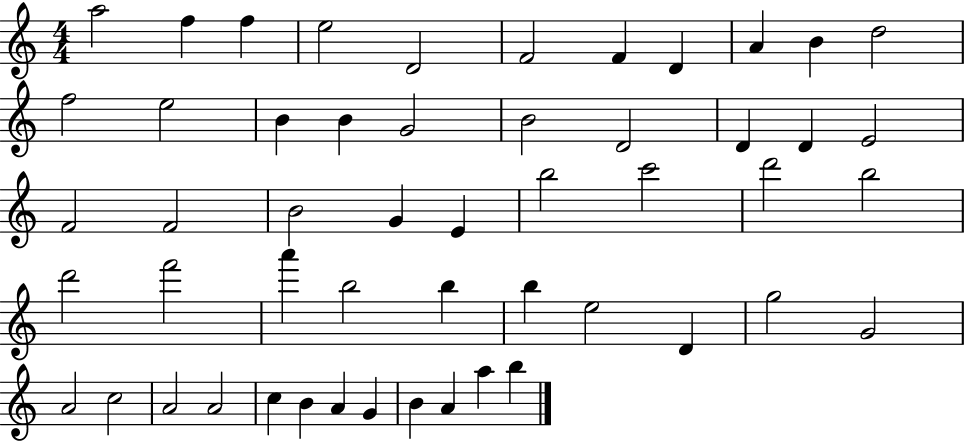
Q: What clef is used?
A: treble